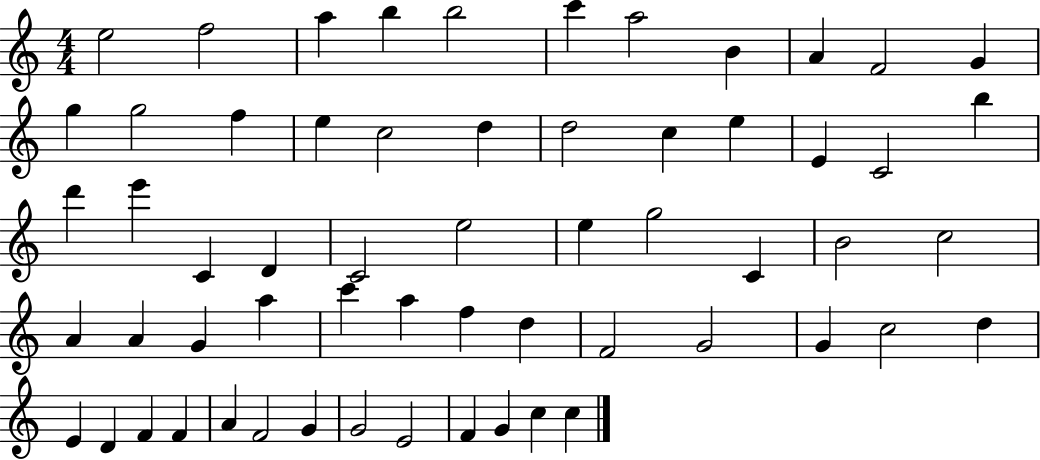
{
  \clef treble
  \numericTimeSignature
  \time 4/4
  \key c \major
  e''2 f''2 | a''4 b''4 b''2 | c'''4 a''2 b'4 | a'4 f'2 g'4 | \break g''4 g''2 f''4 | e''4 c''2 d''4 | d''2 c''4 e''4 | e'4 c'2 b''4 | \break d'''4 e'''4 c'4 d'4 | c'2 e''2 | e''4 g''2 c'4 | b'2 c''2 | \break a'4 a'4 g'4 a''4 | c'''4 a''4 f''4 d''4 | f'2 g'2 | g'4 c''2 d''4 | \break e'4 d'4 f'4 f'4 | a'4 f'2 g'4 | g'2 e'2 | f'4 g'4 c''4 c''4 | \break \bar "|."
}